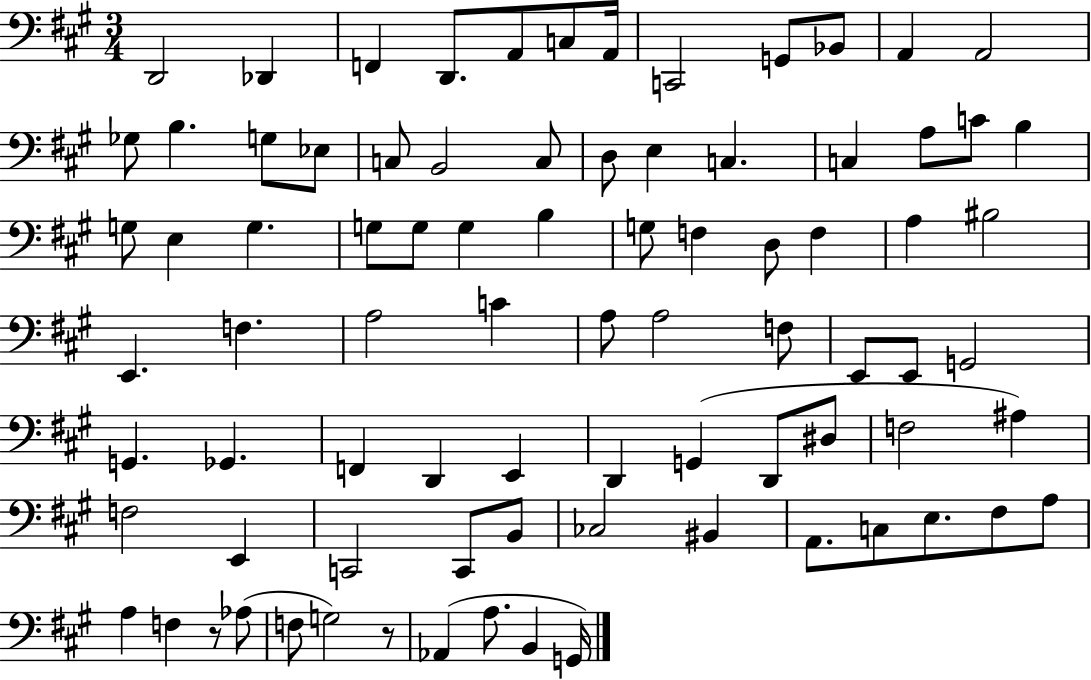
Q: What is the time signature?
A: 3/4